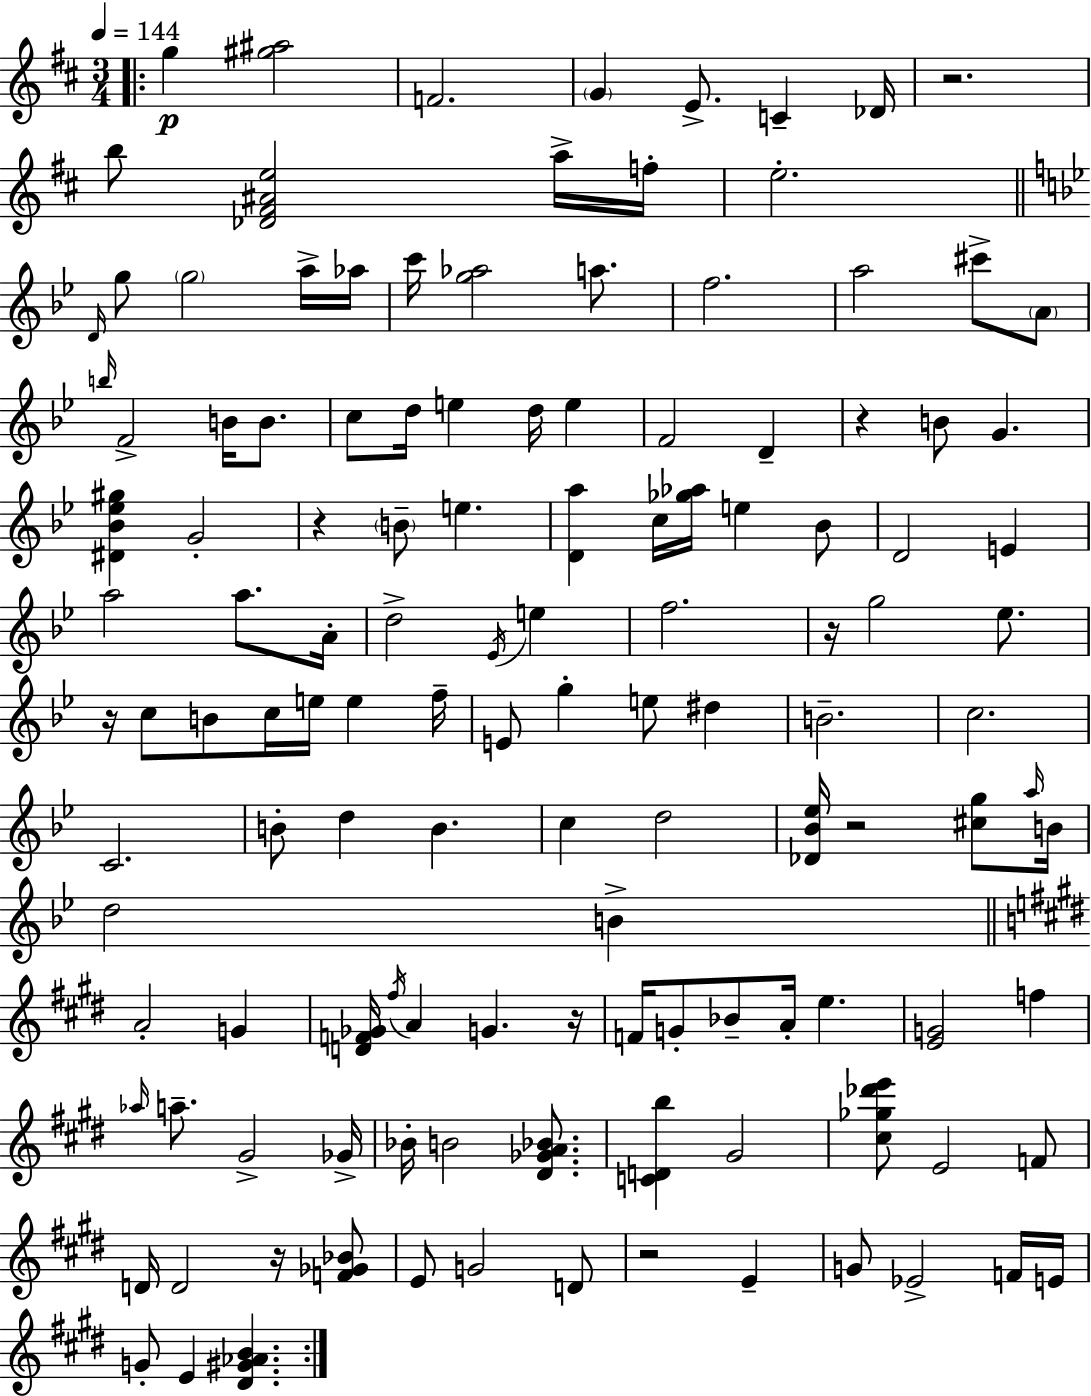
G5/q [G#5,A#5]/h F4/h. G4/q E4/e. C4/q Db4/s R/h. B5/e [Db4,F#4,A#4,E5]/h A5/s F5/s E5/h. {D4/s} G5/e G5/h A5/s Ab5/s C6/s [G5,Ab5]/h A5/e. F5/h. A5/h C#6/e A4/e {B5/s} F4/h B4/s B4/e. C5/e D5/s E5/q D5/s E5/q F4/h D4/q R/q B4/e G4/q. [D#4,Bb4,Eb5,G#5]/q G4/h R/q B4/e E5/q. [D4,A5]/q C5/s [Gb5,Ab5]/s E5/q Bb4/e D4/h E4/q A5/h A5/e. A4/s D5/h {Eb4/s} E5/q F5/h. R/s G5/h Eb5/e. R/s C5/e B4/e C5/s E5/s E5/q F5/s E4/e G5/q E5/e D#5/q B4/h. C5/h. C4/h. B4/e D5/q B4/q. C5/q D5/h [Db4,Bb4,Eb5]/s R/h [C#5,G5]/e {A5/s} B4/s D5/h B4/q A4/h G4/q [D4,F4,Gb4]/s {F#5/s} A4/q G4/q. R/s F4/s G4/e Bb4/e A4/s E5/q. [E4,G4]/h F5/q {Ab5/s} A5/e. G#4/h Gb4/s Bb4/s B4/h [D#4,Gb4,A4,Bb4]/e. [C4,D4,B5]/q G#4/h [C#5,Gb5,Db6,E6]/e E4/h F4/e D4/s D4/h R/s [F4,Gb4,Bb4]/e E4/e G4/h D4/e R/h E4/q G4/e Eb4/h F4/s E4/s G4/e E4/q [D#4,G#4,Ab4,B4]/q.